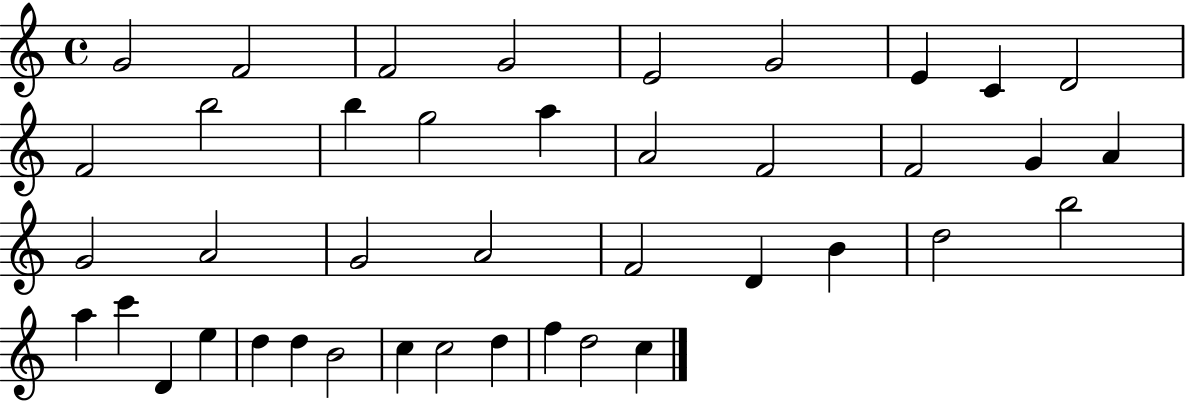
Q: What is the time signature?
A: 4/4